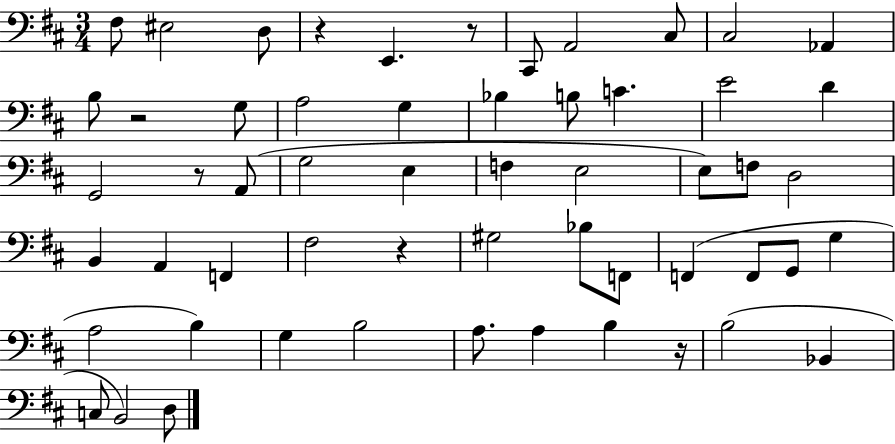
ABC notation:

X:1
T:
M:3/4
L:1/8
K:D clef=bass
F, ^E,4 D, | z2 E,,3 z | C,, A,,4 C, | C,4 _A,,2 |
B, z4 G, | A,4 G,2 | _B,2 =B, =C3 | E4 D2 |
G,,4 z (A,, | G,4 E,2 | =F,2 E,4 | E,) =F, D,4 |
B,,2 A,,2 =F,,2 | F,4 z2 | ^G,4 _B, =F,, | (=F,,2 =F,, G,, G,2 |
A,4 B,2) | G,2 B,4 | A,3/2 A,2 B,2 z/2 | (B,4 _B,,2 |
=C, B,,4) D, |]